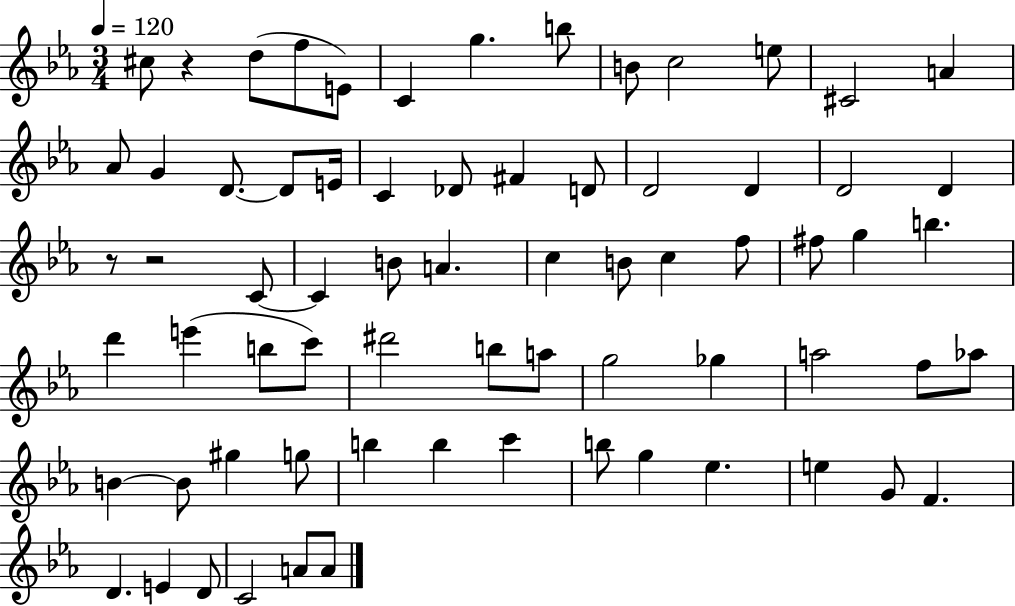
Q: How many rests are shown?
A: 3